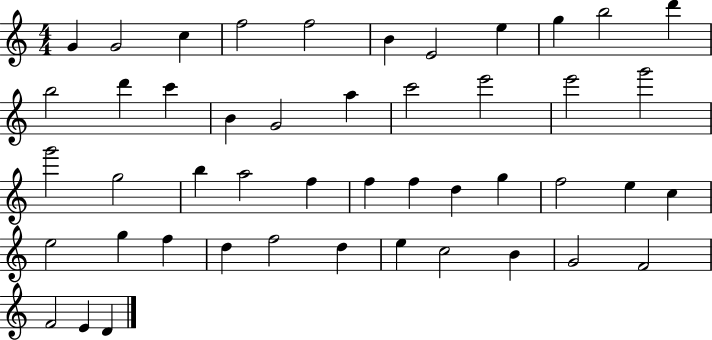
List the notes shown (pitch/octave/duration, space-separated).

G4/q G4/h C5/q F5/h F5/h B4/q E4/h E5/q G5/q B5/h D6/q B5/h D6/q C6/q B4/q G4/h A5/q C6/h E6/h E6/h G6/h G6/h G5/h B5/q A5/h F5/q F5/q F5/q D5/q G5/q F5/h E5/q C5/q E5/h G5/q F5/q D5/q F5/h D5/q E5/q C5/h B4/q G4/h F4/h F4/h E4/q D4/q